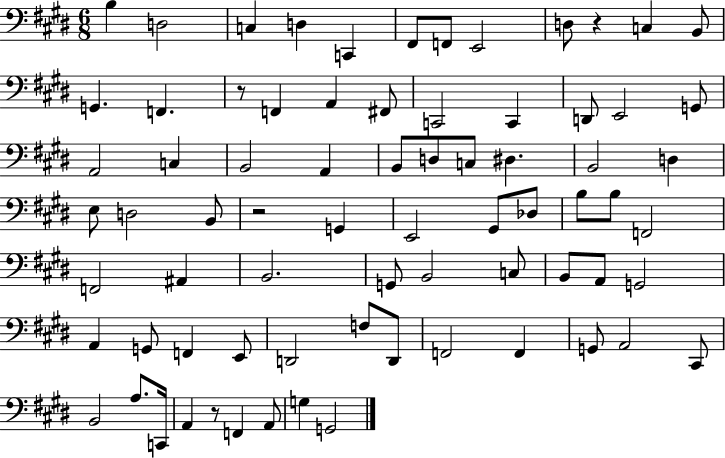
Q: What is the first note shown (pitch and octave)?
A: B3